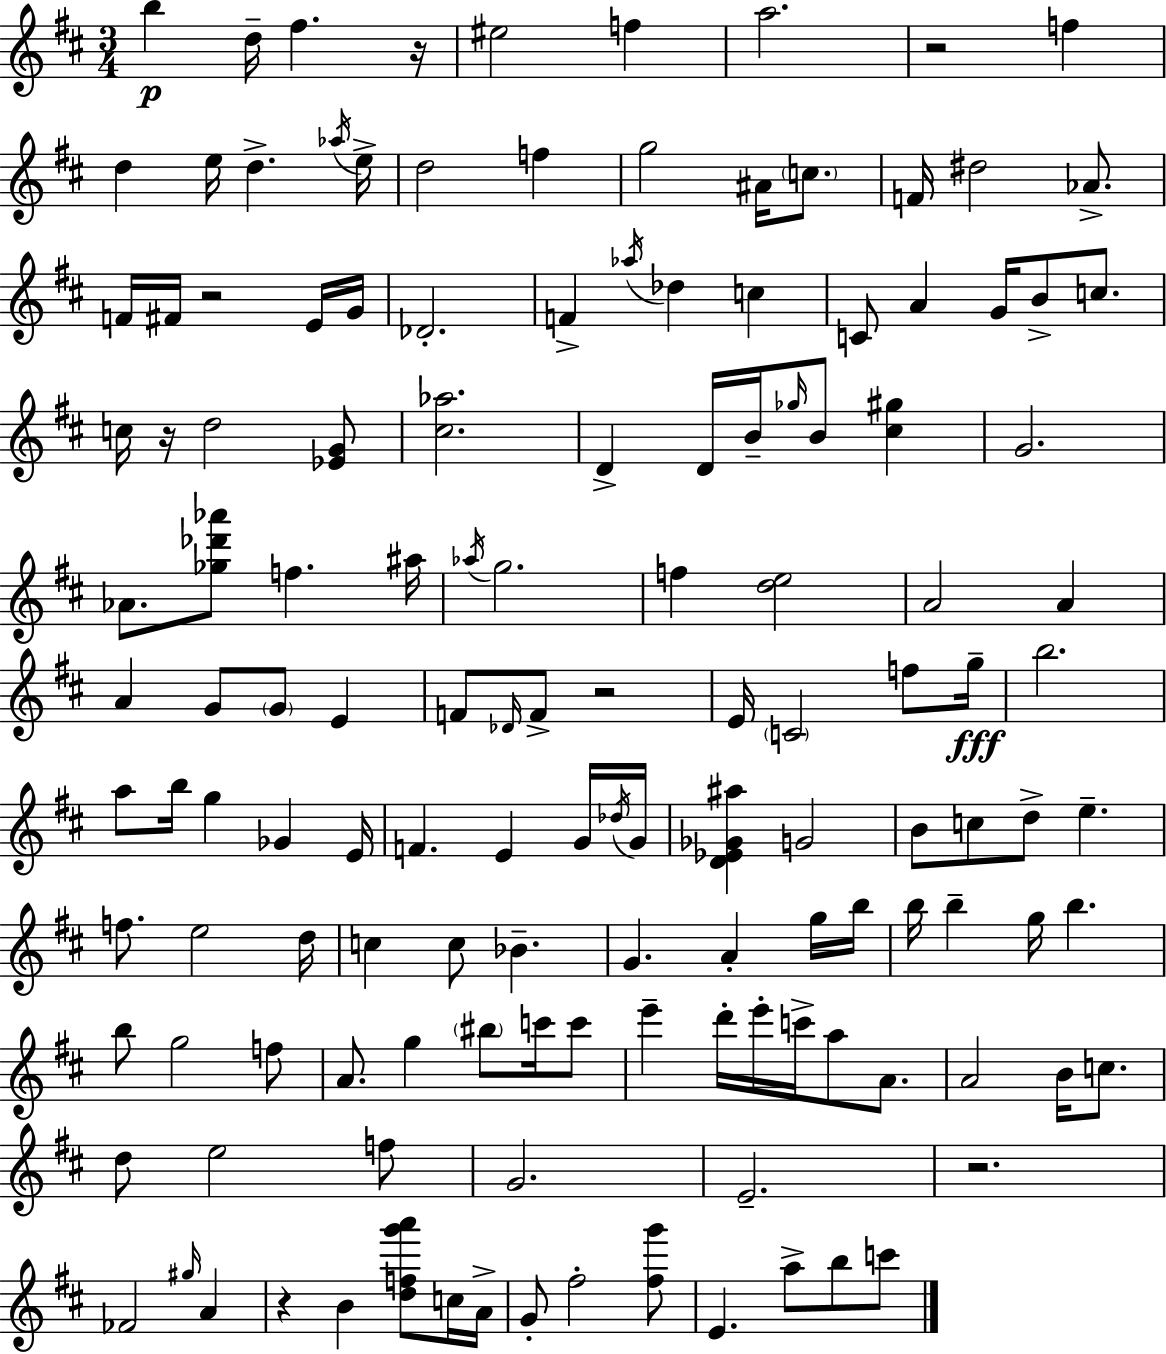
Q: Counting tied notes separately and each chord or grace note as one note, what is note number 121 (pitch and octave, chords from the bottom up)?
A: G#5